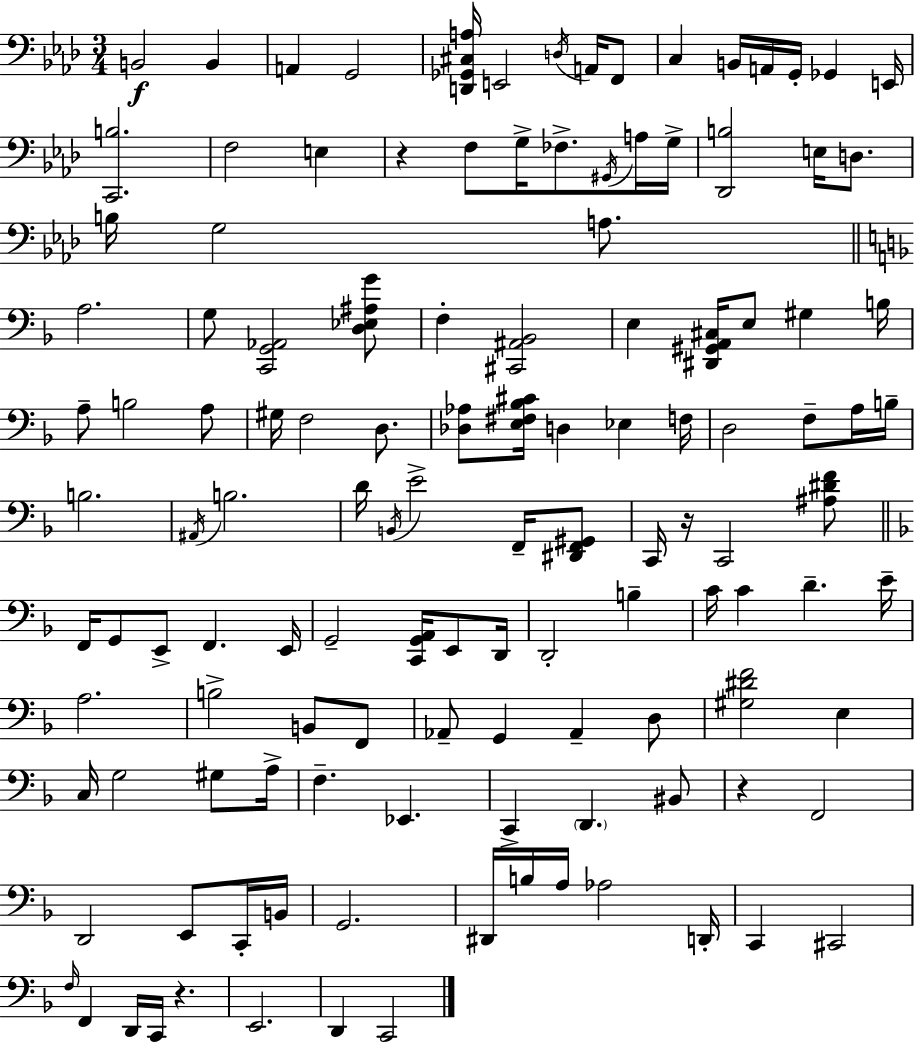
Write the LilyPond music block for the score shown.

{
  \clef bass
  \numericTimeSignature
  \time 3/4
  \key f \minor
  b,2\f b,4 | a,4 g,2 | <d, ges, cis a>16 e,2 \acciaccatura { d16 } a,16 f,8 | c4 b,16 a,16 g,16-. ges,4 e,16 | \break <c, b>2. | f2 e4 | r4 f8 g16-> fes8.-> \acciaccatura { gis,16 } a16 g16-> | <des, b>2 e16 d8. | \break b16 g2 a8. | \bar "||" \break \key d \minor a2. | g8 <c, g, aes,>2 <d ees ais g'>8 | f4-. <cis, ais, bes,>2 | e4 <dis, gis, a, cis>16 e8 gis4 b16 | \break a8-- b2 a8 | gis16 f2 d8. | <des aes>8 <e fis bes cis'>16 d4 ees4 f16 | d2 f8-- a16 b16-- | \break b2. | \acciaccatura { ais,16 } b2. | d'16 \acciaccatura { b,16 } e'2-> f,16-- <dis, f, gis,>8 | c,16 r16 c,2 <ais dis' f'>8 | \break \bar "||" \break \key d \minor f,16 g,8 e,8-> f,4. e,16 | g,2-- <c, g, a,>16 e,8 d,16 | d,2-. b4-- | c'16 c'4 d'4.-- e'16-- | \break a2. | b2-> b,8 f,8 | aes,8-- g,4 aes,4-- d8 | <gis dis' f'>2 e4 | \break c16 g2 gis8 a16-> | f4.-- ees,4. | c,4-> \parenthesize d,4. bis,8 | r4 f,2 | \break d,2 e,8 c,16-. b,16 | g,2. | dis,16 b16 a16 aes2 d,16-. | c,4 cis,2 | \break \grace { f16 } f,4 d,16 c,16 r4. | e,2. | d,4 c,2 | \bar "|."
}